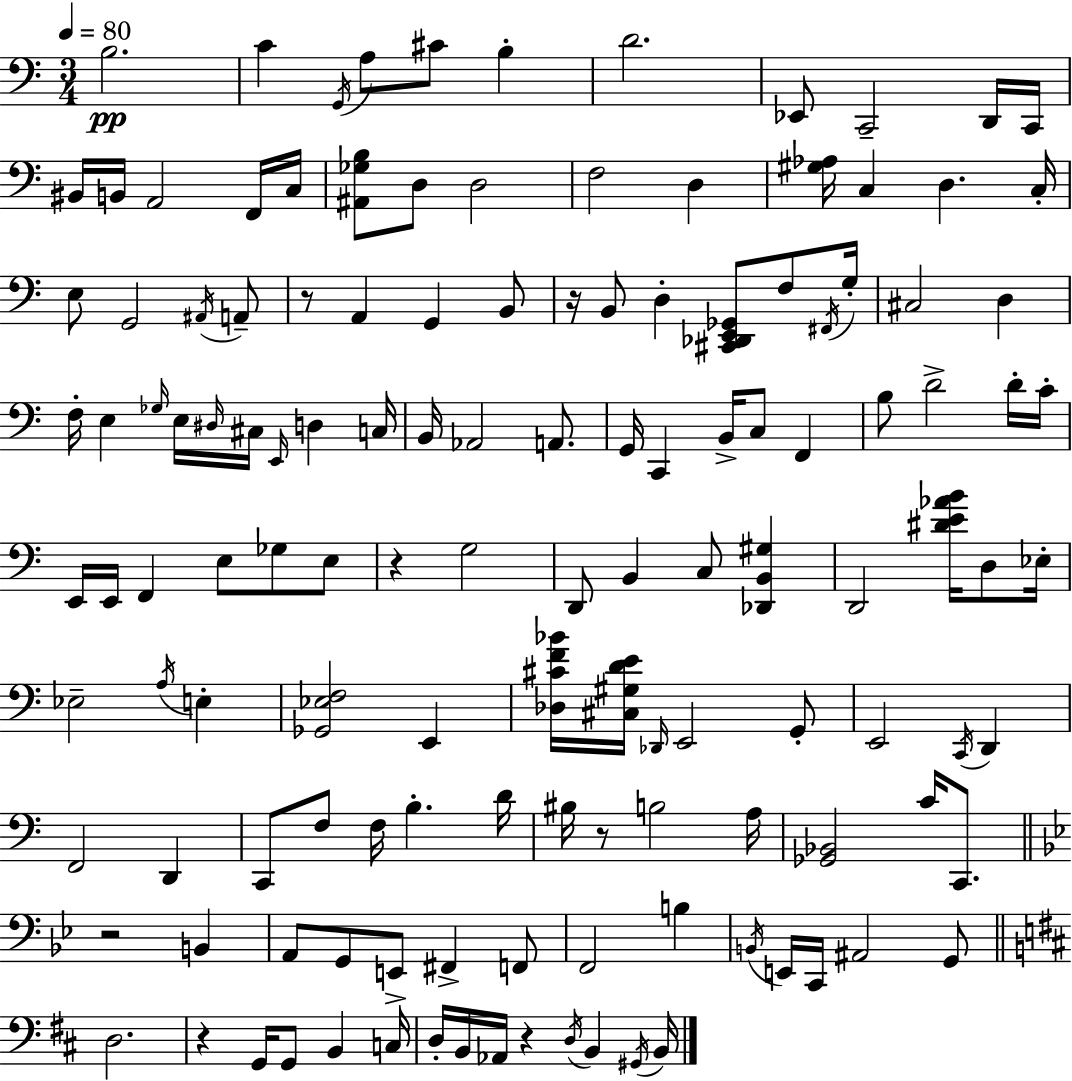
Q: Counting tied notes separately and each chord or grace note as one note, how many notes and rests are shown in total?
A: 134